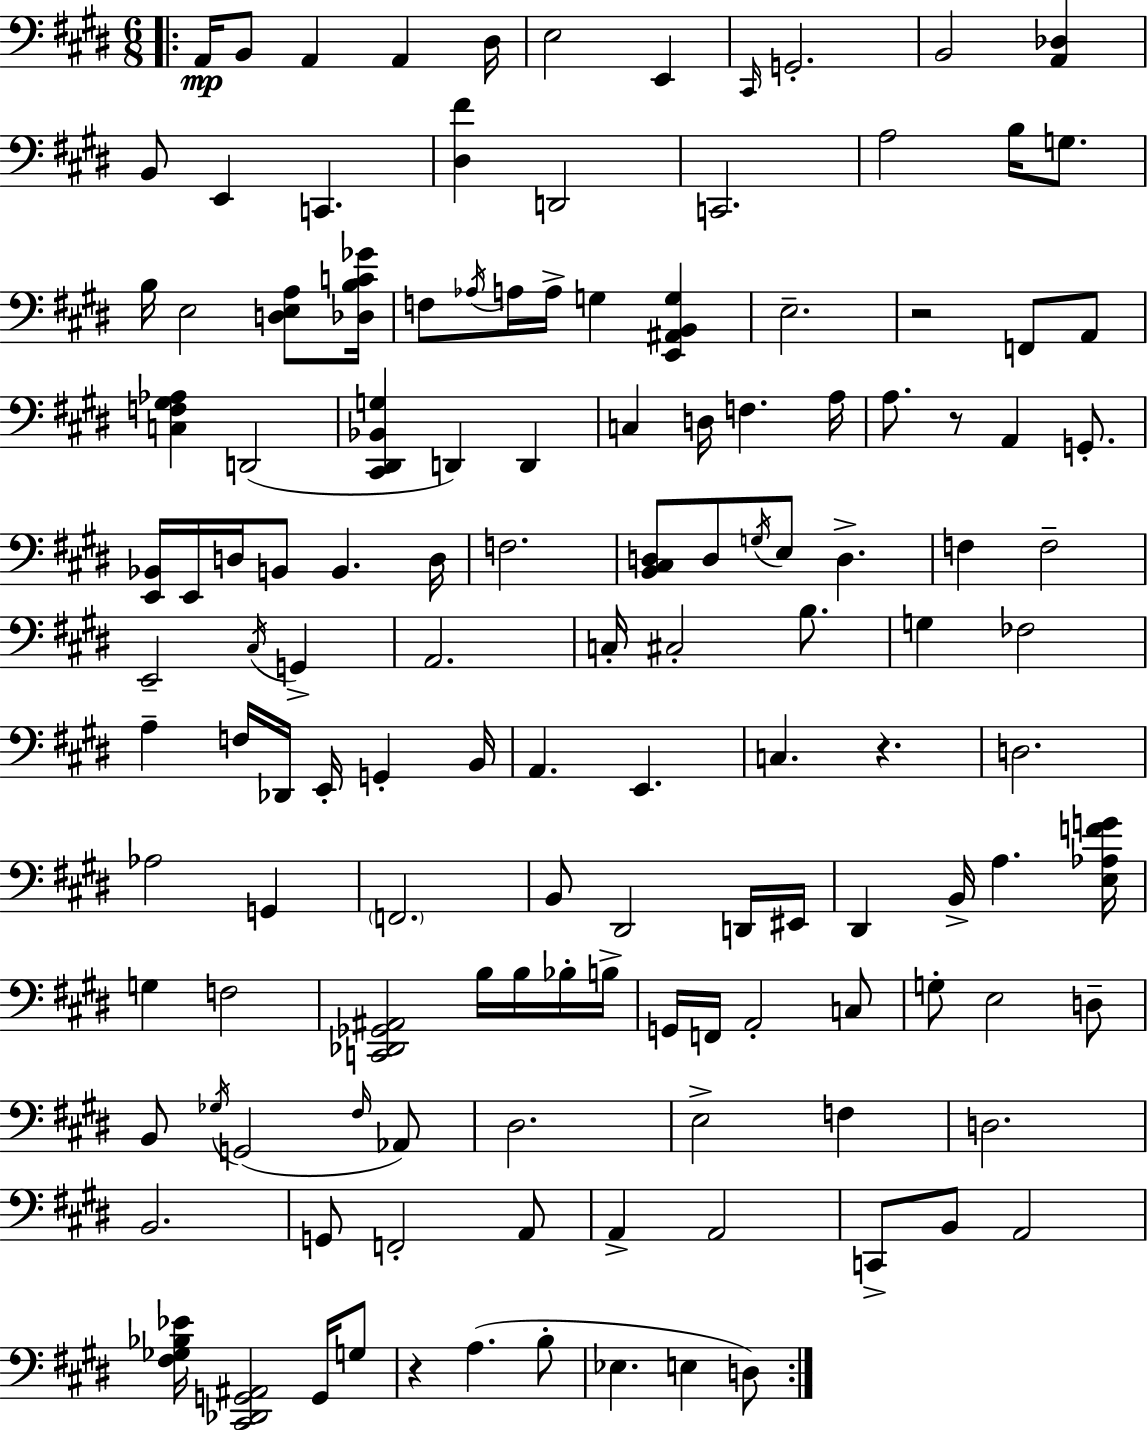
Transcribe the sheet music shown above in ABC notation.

X:1
T:
M:6/8
L:1/8
K:E clef=bass
|: !mp!A,,/2 B,, A,,2 A,,2 D,/2 | E,4 E,,2 | {C,,/2} .=G,,6 | B,,4 [A,,_D,]2 |
B,, E,,2 =C,,3 | [D,F]2 =D,,4 | =C,,6 | A,4 B,/2 =G,3/2 |
B,/2 E,4 [=D,E,A,] [_D,B,=C_G]/2 | =F, {/_A,/2} =A,/2 !accent!=A,/2 =G,2 [E,,^A,,B,,=G,]2 | !tenuto!E,6 | z4 =F,, A,, |
[=C,=F,G,_A,]2 (=D,,4 | [C,,D,,_B,,=G,]2 =D,,2) =D,,2 | =C,2 =D,/2 =F,3 A,/2 | A,3/2 z A,,2 .=G,,3/2 |
[E,,_B,,]/2 E,,/2 =D,/2 =B,, =B,,3 =D,/2 | =F,6 | [B,,C,=D,] =D, {/=G,/2} E, !accent!=D,3 | =F,2 !tenuto!=F,4 |
!tenuto!E,,4 {/C,/2} !accent!=G,,2 | A,,6 | .=C,/2 .^C,4 B,3/2 | =G,2 _F,4 |
!tenuto!A,2 =F,/2 _D,,/2 .E,,/2 .=G,,2 B,,/2 | A,,3 E,,3 | =C,3 z3 | =D,6 |
_A,4 =G,,2 | =F,,6 | B,, D,,4 =D,,/2 ^E,,/2 | D,,2 !accent!B,,/2 A,3 [E,_A,=F=G]/2 |
=G,2 =F,4 | [=C,,_D,,_G,,^A,,]4 B,/2 B,/2 ._B,/2 !accent!=B,/2 | =G,,/2 =F,,/2 .A,,4 =C, | .=G, E,4 !tenuto!=D, |
B,, {/_G,/2} (=G,,4 {F,/2} _A,,) | D,6 | !accent!E,4 =F,2 | =D,6 |
B,,6 | =G,, .=F,,4 A,, | !accent!A,,2 A,,4 | !accent!=C,, B,, A,,4 |
[F,_G,_B,_E]/2 [C,,_D,,=G,,^A,,]4 =G,,/2 =G, | z2 (A,3 .B, | _E,3 =E,2 =D,) :|